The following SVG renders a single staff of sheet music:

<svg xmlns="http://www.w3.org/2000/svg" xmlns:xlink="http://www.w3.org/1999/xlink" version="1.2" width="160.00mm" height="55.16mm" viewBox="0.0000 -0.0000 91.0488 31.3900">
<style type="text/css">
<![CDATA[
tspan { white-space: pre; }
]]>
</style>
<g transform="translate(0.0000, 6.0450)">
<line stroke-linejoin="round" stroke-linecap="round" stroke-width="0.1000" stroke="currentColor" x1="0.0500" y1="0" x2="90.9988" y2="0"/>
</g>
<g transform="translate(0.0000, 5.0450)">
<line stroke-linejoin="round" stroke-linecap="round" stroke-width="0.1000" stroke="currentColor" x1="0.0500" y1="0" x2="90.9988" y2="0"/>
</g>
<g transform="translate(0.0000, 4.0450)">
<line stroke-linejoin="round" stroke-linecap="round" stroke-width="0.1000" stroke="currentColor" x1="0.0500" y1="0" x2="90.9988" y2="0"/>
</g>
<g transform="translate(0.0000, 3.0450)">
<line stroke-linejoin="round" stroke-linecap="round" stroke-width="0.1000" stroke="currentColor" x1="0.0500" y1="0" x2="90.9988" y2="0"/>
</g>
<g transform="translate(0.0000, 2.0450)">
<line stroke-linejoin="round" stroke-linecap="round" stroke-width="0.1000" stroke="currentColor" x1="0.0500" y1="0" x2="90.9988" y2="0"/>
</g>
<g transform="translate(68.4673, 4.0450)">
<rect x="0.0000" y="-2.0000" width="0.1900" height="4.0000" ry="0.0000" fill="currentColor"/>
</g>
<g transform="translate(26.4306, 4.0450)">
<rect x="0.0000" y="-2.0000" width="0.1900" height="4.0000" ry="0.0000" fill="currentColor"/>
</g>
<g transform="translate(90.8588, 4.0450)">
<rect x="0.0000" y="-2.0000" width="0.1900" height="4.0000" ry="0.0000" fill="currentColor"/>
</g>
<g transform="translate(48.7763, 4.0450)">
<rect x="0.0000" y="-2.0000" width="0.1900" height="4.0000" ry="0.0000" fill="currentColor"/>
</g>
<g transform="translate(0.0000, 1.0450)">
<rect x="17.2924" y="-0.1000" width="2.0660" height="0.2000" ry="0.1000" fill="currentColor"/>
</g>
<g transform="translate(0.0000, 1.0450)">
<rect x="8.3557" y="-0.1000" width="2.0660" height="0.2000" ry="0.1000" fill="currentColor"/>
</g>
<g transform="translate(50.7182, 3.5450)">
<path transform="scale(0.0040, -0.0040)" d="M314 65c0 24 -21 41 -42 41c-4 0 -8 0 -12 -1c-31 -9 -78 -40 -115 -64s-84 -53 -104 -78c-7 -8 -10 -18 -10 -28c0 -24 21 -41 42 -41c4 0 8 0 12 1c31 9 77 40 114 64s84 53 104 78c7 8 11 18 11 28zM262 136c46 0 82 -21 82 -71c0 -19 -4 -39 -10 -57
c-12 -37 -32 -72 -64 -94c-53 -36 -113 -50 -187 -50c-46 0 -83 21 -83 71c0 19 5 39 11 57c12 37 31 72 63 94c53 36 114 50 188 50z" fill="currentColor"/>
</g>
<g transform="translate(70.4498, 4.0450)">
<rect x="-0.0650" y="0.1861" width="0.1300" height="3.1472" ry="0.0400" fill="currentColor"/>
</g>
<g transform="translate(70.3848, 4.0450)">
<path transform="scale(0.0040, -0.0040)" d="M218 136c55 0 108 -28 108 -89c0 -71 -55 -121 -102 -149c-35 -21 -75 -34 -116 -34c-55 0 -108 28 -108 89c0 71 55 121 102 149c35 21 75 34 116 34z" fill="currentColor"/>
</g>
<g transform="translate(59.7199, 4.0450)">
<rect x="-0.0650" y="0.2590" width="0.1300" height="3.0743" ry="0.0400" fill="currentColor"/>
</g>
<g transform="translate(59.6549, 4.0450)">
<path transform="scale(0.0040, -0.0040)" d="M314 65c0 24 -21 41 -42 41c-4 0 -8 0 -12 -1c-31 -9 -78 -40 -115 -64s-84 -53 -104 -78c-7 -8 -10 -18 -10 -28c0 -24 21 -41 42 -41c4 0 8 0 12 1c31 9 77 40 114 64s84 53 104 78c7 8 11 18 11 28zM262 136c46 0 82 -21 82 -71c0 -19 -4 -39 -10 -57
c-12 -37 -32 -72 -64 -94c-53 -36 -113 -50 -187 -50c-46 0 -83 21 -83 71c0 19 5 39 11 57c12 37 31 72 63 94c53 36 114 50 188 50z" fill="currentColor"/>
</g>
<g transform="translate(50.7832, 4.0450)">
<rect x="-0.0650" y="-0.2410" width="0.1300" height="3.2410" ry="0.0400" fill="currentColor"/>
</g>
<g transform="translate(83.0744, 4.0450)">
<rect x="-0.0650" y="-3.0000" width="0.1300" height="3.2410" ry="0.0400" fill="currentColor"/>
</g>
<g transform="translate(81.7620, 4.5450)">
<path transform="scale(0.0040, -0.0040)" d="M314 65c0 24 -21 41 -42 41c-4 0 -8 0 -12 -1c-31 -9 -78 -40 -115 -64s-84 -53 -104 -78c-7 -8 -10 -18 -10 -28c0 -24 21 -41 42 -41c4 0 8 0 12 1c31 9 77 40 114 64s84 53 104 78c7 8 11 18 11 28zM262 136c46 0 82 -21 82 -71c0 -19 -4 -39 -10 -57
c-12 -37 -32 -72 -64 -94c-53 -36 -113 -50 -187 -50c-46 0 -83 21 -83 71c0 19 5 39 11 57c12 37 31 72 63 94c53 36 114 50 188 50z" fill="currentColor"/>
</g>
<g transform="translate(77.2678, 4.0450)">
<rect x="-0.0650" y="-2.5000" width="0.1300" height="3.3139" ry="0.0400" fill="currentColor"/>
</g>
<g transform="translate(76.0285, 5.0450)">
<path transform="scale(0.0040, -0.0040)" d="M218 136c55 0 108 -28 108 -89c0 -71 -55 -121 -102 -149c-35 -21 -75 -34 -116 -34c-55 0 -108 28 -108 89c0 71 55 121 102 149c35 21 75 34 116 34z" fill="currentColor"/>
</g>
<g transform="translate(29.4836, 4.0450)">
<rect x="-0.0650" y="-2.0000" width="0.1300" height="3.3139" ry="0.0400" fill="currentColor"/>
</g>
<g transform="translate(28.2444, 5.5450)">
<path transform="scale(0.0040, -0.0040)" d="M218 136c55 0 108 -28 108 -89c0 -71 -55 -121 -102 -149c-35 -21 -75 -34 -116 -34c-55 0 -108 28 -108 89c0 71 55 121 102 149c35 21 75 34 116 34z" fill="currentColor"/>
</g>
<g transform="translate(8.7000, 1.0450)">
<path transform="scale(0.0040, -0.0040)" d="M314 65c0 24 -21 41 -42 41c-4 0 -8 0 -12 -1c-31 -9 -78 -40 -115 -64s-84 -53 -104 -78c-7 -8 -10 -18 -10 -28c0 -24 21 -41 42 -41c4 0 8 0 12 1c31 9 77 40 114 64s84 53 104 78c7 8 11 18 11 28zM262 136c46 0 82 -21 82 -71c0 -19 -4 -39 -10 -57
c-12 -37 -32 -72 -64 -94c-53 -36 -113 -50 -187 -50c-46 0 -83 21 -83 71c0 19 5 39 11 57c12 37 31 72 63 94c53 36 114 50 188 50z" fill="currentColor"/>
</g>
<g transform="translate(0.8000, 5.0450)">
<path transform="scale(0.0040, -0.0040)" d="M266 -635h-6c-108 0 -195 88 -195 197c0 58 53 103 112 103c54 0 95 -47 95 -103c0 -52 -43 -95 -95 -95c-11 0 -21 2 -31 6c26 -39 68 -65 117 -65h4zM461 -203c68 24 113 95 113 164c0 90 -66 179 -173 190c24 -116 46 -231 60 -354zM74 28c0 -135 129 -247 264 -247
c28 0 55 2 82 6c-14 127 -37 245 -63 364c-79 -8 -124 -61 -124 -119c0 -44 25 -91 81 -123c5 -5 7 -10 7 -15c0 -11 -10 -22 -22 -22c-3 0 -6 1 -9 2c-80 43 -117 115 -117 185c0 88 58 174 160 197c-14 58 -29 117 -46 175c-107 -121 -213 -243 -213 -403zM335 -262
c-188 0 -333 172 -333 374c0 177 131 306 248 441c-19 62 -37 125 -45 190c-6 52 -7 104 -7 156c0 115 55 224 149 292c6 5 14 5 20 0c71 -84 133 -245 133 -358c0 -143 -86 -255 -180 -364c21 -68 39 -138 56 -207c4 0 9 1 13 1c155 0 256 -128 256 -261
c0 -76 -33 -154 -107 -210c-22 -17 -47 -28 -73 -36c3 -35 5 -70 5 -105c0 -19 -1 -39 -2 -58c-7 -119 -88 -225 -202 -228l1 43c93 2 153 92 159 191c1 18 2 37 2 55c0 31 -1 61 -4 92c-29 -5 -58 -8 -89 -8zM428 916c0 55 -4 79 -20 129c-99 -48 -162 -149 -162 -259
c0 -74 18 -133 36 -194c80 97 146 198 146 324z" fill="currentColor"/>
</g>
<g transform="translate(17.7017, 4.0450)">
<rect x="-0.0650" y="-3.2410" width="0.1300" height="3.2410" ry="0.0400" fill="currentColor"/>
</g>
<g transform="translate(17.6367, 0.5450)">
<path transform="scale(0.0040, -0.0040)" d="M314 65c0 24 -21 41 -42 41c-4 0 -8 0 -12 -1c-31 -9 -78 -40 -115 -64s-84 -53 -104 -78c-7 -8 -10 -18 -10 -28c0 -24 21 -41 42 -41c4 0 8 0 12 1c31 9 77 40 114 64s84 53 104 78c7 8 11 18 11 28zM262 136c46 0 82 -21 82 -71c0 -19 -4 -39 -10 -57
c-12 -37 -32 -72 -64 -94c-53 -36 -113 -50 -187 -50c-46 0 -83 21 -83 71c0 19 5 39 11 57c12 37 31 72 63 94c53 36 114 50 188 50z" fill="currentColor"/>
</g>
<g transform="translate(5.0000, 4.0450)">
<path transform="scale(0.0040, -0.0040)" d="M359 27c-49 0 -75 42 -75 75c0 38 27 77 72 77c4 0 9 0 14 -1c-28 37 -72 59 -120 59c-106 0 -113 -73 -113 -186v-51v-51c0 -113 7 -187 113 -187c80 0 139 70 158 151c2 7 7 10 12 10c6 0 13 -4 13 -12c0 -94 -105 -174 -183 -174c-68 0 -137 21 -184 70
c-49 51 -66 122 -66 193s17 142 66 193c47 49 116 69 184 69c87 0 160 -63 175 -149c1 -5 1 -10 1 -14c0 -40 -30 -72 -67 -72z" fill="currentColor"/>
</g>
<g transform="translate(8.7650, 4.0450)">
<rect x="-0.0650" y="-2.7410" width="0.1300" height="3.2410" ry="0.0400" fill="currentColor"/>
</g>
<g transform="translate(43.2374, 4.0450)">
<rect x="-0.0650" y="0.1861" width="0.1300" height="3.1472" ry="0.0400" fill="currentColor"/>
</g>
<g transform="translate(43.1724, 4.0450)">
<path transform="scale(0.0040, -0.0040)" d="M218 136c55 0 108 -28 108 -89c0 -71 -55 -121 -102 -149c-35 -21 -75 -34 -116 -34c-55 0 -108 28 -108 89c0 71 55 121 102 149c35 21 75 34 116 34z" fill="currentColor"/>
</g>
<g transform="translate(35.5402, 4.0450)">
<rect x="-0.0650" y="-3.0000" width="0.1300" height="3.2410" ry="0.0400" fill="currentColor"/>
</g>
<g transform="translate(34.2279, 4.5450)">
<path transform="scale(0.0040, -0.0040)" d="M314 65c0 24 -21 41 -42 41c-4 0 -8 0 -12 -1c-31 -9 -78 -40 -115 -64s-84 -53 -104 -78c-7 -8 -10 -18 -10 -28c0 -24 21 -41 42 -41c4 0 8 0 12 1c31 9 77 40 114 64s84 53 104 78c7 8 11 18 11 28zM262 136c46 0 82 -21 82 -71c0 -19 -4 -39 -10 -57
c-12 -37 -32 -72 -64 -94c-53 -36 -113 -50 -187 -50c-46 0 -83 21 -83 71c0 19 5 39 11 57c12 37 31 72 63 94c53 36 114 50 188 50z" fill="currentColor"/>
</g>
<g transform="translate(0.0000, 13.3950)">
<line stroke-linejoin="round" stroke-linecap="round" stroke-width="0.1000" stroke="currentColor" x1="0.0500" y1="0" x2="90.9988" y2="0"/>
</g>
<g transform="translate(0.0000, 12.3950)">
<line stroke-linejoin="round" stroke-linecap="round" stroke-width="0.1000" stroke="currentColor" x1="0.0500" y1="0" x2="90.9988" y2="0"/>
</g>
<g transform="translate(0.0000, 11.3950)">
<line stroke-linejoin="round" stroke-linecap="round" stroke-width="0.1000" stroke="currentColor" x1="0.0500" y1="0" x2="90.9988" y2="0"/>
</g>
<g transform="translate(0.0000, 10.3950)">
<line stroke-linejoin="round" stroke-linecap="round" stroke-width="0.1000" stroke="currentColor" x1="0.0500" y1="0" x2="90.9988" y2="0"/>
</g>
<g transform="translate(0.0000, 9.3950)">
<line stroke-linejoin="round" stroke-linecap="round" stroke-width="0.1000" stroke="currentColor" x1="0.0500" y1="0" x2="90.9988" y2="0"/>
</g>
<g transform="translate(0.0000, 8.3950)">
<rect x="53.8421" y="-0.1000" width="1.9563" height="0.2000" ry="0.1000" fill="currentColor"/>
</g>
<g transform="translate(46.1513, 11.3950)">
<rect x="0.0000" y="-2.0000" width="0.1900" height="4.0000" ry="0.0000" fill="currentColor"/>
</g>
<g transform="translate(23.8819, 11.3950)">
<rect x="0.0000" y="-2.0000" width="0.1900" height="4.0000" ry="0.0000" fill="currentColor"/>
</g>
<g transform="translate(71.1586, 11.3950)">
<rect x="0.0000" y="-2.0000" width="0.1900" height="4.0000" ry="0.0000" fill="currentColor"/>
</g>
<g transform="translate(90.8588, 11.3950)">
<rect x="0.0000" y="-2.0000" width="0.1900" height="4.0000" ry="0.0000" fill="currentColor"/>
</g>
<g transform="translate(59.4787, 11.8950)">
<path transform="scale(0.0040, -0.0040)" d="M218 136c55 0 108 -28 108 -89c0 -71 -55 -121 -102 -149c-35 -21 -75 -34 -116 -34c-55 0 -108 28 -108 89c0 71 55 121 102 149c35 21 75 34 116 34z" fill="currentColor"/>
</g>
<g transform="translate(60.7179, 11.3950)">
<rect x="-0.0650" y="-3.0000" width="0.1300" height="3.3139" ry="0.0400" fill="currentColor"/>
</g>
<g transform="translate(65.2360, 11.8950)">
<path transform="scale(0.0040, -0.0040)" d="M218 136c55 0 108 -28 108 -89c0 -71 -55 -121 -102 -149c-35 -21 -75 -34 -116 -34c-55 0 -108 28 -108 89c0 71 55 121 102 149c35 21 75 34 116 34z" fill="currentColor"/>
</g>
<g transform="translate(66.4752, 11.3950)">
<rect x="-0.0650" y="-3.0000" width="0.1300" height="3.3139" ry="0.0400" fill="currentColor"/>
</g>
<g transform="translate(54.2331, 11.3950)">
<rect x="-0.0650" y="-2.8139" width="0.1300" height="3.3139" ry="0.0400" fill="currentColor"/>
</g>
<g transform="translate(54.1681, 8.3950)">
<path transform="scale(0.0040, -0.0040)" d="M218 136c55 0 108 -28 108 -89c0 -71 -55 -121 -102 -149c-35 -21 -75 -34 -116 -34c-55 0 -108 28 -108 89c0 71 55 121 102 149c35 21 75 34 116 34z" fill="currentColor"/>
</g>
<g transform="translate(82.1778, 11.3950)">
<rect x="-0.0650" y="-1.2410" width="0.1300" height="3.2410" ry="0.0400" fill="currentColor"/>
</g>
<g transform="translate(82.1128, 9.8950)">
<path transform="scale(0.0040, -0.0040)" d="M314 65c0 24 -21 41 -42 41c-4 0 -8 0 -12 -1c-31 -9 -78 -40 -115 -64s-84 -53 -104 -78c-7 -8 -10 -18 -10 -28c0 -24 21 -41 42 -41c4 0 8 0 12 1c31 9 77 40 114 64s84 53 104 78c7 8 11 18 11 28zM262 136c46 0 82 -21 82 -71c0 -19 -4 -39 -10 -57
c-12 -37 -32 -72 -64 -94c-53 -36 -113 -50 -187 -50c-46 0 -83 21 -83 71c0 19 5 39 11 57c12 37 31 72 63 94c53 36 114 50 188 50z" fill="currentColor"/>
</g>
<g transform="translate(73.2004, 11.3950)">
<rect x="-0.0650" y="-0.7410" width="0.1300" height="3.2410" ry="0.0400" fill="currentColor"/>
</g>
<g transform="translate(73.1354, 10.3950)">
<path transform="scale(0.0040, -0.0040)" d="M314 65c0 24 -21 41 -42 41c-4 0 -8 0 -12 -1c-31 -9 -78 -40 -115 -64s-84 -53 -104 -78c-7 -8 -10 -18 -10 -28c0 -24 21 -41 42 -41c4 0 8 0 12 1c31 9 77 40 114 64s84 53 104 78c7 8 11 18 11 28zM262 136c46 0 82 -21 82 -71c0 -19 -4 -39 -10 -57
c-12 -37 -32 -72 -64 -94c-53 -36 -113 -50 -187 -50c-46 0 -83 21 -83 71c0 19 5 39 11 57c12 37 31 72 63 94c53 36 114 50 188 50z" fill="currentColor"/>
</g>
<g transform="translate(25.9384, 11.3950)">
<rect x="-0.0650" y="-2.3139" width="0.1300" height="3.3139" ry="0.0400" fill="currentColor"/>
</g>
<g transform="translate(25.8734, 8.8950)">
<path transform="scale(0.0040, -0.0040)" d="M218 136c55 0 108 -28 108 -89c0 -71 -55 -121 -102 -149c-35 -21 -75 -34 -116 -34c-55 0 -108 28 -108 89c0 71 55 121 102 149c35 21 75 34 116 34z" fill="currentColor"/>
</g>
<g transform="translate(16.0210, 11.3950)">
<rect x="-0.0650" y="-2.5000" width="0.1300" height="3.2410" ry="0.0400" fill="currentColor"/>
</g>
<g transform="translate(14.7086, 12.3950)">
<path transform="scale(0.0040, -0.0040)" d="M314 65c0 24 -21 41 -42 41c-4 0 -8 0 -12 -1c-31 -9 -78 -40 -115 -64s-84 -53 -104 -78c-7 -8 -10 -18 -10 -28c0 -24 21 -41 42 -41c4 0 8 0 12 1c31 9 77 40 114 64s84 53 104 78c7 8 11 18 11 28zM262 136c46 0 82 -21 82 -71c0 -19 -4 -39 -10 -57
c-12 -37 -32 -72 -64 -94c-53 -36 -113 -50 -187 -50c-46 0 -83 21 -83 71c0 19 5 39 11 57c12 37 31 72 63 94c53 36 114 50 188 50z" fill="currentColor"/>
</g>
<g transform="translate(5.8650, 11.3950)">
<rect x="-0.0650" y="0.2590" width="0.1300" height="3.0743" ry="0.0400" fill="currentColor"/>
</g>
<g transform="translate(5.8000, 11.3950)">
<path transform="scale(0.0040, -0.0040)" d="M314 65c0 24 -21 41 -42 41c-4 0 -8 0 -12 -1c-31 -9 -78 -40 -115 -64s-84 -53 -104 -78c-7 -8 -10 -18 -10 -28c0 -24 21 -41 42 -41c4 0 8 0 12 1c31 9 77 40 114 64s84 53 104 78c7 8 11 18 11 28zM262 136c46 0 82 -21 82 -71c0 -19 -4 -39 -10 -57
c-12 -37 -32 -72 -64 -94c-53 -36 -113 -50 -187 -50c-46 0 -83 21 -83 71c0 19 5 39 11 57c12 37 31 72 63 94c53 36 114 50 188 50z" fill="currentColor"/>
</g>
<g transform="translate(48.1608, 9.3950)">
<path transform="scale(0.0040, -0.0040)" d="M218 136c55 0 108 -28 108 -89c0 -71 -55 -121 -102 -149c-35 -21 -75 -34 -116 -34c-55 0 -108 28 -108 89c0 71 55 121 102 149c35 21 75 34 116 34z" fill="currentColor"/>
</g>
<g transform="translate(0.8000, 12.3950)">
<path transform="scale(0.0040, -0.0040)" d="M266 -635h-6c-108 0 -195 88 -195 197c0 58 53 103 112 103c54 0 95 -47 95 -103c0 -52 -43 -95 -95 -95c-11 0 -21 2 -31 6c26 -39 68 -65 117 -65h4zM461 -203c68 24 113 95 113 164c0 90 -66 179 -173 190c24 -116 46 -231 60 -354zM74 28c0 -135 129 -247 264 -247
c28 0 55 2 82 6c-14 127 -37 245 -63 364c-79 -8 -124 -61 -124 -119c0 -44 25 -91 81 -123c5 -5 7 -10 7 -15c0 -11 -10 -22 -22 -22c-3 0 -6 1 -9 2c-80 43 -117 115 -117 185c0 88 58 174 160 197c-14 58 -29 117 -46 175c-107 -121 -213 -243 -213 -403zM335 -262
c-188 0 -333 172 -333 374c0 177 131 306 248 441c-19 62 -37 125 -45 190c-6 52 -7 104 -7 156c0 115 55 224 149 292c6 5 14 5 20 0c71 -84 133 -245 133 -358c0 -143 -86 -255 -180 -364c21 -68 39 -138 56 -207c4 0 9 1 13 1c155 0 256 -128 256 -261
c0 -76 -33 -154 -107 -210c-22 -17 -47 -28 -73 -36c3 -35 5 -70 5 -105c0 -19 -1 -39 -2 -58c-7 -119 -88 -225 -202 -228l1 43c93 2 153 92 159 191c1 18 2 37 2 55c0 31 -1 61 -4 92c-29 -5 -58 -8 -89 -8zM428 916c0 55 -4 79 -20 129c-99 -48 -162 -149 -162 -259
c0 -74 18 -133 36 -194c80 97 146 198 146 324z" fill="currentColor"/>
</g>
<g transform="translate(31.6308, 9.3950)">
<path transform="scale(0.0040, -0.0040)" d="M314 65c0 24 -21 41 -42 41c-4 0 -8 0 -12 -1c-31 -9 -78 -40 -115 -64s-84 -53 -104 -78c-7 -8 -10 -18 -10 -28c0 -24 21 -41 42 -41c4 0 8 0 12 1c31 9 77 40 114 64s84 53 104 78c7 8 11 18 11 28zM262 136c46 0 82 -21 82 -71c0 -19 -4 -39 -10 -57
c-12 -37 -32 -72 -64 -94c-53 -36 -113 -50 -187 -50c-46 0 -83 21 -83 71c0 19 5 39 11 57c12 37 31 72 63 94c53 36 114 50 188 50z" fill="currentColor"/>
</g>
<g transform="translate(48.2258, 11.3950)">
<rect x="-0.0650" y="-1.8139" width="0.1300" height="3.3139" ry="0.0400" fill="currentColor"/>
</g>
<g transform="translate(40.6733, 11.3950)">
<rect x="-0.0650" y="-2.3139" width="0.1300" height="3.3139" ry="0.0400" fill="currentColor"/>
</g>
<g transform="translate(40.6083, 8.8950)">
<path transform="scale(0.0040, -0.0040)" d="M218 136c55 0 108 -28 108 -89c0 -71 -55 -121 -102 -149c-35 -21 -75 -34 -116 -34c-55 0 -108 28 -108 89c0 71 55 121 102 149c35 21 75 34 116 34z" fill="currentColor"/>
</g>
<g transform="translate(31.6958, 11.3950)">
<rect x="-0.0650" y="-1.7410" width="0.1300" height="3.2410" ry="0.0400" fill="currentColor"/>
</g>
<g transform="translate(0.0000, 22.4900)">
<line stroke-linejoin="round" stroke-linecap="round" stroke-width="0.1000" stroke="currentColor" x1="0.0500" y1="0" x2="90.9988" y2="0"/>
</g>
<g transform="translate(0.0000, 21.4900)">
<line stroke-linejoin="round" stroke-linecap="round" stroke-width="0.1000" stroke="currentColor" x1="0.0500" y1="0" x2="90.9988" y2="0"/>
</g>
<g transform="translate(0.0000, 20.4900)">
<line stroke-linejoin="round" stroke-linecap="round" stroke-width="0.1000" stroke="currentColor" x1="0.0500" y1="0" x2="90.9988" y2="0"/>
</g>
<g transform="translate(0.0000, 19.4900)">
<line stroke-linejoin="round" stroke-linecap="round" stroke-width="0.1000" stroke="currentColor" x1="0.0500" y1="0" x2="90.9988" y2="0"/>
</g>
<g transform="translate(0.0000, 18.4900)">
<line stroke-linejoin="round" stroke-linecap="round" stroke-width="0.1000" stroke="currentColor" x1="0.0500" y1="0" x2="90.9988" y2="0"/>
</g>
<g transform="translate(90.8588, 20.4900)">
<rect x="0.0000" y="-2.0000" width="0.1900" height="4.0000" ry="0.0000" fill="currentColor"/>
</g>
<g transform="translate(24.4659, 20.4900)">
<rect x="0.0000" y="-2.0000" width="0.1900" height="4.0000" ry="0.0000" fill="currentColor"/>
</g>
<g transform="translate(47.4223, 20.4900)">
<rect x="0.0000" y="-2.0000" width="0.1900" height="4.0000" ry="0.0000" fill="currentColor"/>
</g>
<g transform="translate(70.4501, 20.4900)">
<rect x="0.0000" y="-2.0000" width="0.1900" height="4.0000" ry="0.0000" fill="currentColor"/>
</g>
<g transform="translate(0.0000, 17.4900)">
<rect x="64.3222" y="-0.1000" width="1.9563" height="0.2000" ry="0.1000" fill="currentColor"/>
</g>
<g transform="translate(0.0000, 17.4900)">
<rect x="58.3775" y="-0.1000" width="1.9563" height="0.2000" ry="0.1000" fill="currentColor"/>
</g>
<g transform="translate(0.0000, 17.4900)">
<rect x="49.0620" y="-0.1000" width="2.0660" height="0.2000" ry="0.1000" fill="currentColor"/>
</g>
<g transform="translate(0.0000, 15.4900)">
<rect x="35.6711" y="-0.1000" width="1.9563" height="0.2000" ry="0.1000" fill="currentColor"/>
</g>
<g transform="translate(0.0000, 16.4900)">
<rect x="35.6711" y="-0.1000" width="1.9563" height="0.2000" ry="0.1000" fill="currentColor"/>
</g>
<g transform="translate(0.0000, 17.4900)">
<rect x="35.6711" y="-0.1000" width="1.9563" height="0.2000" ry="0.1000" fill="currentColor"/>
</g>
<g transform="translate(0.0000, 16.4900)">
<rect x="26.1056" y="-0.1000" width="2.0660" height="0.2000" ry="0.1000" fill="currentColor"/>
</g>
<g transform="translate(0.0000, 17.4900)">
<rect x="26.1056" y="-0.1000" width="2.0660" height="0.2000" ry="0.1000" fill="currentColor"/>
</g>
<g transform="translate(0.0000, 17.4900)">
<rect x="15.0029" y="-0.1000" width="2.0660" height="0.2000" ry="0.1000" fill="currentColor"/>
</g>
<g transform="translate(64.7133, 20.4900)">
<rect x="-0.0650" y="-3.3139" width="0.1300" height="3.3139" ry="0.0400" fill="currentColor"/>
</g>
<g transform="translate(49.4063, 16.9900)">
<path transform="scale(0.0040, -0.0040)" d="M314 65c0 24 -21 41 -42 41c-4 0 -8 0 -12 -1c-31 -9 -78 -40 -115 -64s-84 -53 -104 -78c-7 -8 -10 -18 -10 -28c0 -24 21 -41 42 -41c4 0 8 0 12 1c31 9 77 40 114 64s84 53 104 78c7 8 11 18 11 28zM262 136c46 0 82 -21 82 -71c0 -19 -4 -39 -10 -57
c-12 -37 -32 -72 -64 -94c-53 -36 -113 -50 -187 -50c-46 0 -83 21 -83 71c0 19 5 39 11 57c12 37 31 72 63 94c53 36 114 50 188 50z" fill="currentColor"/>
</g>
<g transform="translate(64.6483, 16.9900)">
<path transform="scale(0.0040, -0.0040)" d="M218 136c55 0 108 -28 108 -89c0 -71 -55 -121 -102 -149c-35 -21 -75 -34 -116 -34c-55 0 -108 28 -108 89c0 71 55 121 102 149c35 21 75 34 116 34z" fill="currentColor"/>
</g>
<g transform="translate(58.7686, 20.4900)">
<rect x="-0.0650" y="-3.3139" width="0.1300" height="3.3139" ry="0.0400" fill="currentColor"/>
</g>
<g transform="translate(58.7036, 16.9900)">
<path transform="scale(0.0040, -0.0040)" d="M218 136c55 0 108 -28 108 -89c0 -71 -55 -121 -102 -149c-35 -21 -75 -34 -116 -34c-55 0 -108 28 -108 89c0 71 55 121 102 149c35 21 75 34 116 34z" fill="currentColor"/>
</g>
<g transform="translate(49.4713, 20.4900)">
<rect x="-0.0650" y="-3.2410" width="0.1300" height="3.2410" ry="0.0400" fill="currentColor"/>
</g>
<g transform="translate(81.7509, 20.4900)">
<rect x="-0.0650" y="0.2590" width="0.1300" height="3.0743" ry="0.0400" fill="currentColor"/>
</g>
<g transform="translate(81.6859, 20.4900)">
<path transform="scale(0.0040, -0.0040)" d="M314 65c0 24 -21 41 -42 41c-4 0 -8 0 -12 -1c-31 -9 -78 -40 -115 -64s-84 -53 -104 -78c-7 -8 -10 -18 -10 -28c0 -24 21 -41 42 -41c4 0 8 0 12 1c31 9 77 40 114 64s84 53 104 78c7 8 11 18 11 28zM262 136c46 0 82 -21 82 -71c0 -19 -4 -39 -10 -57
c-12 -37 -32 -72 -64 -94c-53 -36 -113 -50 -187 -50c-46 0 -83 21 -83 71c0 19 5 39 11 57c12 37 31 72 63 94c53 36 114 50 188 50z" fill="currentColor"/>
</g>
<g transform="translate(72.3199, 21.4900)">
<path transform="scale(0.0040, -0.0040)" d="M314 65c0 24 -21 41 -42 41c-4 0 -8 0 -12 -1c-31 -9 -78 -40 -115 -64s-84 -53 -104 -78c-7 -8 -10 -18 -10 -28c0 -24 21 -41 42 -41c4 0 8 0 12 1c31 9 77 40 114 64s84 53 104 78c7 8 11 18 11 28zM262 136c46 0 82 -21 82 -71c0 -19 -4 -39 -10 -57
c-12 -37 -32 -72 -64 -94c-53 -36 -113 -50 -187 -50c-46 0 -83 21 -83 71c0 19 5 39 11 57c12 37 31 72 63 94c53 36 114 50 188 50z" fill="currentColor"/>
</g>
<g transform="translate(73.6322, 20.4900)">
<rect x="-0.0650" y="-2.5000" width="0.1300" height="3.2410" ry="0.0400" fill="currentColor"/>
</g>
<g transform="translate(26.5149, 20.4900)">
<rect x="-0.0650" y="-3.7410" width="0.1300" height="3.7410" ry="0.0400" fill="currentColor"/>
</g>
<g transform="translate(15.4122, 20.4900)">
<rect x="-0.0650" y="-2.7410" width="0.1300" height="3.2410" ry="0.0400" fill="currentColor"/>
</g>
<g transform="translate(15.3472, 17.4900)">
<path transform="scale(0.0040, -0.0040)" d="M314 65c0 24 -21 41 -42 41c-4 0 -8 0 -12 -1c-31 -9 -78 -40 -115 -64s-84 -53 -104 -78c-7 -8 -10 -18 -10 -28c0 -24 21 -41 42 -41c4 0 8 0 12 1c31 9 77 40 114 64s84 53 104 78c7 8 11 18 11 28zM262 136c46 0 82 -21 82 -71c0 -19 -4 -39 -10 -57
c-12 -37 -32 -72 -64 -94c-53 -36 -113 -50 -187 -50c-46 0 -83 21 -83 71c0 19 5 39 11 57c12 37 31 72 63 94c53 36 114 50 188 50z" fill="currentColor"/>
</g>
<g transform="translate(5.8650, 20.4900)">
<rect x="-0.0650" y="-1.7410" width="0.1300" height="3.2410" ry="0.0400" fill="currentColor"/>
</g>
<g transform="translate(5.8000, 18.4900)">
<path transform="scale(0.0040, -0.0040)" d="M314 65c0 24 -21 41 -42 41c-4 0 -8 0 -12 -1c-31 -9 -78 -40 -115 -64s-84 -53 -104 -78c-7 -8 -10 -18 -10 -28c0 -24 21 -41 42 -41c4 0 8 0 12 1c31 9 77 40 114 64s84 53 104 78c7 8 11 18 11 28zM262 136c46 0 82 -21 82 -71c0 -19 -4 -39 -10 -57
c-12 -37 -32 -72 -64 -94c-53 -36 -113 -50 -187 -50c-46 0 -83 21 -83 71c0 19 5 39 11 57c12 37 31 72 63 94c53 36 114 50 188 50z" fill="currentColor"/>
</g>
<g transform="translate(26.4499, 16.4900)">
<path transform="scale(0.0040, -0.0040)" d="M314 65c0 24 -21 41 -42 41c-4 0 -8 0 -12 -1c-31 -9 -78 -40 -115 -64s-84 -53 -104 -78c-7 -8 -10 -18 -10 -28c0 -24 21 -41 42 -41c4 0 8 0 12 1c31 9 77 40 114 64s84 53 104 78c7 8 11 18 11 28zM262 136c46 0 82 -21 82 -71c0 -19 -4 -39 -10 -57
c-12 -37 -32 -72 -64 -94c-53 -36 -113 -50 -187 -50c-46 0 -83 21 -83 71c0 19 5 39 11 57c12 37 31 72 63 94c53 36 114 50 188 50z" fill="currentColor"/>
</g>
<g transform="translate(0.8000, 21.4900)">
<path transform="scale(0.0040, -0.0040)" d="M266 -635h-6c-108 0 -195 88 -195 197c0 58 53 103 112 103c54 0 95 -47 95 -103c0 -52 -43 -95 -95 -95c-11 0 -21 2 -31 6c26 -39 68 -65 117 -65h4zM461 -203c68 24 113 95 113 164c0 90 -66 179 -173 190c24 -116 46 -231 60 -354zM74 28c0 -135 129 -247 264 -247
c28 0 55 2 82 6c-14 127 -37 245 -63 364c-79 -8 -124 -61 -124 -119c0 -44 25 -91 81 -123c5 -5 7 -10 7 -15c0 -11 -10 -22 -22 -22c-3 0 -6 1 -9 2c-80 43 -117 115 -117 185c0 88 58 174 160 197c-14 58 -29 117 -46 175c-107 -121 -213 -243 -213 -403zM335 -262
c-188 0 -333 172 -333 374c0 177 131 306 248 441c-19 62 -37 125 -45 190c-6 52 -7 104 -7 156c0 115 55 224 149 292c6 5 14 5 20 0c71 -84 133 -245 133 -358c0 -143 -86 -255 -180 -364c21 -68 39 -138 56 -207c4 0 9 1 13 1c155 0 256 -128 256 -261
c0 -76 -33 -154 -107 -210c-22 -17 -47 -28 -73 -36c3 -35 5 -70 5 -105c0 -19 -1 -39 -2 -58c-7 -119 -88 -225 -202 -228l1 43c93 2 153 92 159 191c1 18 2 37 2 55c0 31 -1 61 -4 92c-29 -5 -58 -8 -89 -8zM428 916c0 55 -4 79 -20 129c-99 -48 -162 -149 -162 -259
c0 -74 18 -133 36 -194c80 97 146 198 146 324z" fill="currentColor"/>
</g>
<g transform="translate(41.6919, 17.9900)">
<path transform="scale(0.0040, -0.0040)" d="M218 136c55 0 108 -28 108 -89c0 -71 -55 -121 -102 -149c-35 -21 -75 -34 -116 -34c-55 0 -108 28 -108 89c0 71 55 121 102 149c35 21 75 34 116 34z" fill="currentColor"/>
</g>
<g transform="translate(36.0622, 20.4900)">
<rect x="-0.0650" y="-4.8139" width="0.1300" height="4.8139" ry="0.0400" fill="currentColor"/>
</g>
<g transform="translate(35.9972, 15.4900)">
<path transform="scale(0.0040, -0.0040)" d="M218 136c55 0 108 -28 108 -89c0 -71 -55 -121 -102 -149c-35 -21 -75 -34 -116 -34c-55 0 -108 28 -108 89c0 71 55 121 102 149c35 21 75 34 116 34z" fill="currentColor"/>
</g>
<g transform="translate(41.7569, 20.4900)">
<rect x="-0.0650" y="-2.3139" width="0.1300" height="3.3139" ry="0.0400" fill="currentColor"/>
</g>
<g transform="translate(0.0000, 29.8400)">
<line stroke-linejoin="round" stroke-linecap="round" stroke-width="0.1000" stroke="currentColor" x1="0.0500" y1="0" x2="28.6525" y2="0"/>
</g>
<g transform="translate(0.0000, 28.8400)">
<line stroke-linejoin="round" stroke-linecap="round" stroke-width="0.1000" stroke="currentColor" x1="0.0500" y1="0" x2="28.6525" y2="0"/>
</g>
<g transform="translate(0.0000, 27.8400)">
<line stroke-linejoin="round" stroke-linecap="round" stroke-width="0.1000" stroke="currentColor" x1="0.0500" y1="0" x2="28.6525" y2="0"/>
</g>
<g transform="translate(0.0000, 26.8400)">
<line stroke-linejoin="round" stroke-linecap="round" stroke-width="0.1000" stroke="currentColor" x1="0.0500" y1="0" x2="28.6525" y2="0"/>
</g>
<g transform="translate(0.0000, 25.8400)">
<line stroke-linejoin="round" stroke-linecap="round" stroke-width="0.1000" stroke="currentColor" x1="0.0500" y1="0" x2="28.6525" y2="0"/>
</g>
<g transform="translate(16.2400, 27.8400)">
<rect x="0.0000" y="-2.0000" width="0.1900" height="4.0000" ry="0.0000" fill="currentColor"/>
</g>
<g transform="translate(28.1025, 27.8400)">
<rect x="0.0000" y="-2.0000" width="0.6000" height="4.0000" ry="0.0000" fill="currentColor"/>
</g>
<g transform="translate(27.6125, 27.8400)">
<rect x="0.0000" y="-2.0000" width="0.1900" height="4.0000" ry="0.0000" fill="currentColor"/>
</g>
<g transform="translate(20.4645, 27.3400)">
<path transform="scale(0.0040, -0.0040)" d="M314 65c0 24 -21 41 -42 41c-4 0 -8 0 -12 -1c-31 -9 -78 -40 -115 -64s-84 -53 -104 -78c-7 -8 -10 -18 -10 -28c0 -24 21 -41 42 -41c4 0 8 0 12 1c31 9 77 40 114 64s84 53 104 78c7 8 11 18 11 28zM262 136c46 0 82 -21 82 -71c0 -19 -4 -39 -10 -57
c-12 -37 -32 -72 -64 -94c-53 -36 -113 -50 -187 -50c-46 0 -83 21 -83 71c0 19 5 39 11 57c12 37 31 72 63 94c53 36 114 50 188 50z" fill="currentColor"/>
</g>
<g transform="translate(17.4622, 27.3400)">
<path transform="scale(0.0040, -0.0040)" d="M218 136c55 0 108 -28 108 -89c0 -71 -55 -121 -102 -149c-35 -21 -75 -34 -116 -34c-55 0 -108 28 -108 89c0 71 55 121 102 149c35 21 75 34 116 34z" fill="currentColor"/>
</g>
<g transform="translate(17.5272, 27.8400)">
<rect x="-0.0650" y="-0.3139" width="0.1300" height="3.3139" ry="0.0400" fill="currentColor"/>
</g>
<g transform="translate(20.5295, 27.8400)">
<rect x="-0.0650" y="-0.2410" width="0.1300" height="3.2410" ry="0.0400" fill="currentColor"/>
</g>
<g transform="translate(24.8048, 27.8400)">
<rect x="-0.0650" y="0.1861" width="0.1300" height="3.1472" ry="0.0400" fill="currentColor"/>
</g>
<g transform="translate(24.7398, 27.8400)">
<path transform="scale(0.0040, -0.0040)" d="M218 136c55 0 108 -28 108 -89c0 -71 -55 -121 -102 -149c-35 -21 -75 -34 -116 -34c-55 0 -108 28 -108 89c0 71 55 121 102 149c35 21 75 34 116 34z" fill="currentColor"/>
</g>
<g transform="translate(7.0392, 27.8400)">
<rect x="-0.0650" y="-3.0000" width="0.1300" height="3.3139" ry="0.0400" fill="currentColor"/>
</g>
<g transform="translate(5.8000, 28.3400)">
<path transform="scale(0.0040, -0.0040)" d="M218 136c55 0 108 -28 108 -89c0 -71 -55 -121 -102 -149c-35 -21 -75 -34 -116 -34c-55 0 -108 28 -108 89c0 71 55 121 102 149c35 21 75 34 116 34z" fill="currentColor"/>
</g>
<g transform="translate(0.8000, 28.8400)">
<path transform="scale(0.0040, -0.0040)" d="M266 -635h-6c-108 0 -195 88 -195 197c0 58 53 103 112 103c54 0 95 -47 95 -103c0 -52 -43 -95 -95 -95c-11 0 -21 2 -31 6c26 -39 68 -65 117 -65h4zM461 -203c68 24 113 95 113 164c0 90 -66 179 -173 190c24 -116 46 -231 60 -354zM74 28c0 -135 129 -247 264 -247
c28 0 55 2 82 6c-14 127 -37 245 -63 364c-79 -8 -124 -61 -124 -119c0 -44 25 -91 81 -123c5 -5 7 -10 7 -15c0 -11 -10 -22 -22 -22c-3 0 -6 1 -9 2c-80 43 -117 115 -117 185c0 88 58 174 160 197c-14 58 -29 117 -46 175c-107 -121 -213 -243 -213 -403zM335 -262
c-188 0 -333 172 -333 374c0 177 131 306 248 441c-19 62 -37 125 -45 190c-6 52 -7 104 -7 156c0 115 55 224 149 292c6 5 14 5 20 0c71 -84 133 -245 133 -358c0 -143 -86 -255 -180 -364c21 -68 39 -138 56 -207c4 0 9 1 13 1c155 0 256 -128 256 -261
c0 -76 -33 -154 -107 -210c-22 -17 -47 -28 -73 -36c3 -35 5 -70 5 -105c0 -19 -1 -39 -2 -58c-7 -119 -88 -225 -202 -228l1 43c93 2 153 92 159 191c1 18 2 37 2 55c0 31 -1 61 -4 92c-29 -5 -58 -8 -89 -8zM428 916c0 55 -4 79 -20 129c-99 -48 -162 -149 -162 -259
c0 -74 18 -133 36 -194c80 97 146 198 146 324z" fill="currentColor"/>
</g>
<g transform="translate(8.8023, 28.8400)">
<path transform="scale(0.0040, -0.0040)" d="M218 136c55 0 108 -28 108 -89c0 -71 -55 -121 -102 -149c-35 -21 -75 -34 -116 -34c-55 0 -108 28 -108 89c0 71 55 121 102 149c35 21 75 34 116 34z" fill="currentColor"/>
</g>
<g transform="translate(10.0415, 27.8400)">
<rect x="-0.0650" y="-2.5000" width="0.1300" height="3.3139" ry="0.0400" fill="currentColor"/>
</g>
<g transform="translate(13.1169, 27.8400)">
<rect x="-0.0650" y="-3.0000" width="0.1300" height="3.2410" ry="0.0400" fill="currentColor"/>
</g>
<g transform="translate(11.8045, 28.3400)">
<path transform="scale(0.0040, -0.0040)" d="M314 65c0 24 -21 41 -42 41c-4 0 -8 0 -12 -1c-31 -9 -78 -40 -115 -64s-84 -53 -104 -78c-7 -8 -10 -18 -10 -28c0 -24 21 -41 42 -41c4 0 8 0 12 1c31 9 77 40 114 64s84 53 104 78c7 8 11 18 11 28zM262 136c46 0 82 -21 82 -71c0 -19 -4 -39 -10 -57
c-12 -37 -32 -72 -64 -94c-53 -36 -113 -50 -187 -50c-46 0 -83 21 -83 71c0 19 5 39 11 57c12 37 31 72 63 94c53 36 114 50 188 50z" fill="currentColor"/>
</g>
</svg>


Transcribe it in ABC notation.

X:1
T:
M:C
L:1/8
K:C
a4 b4 | F2 A4 B2 | c4 B4 | B2 G2 A4 |
B4 G4 | g2 f4 g2 | f2 a2 A2 A2 | d4 e4 |
f4 a4 | c'4 e'2 g2 | b4 b2 b2 | G4 B4 |
A2 G2 A4 | c2 c4 B2 |]